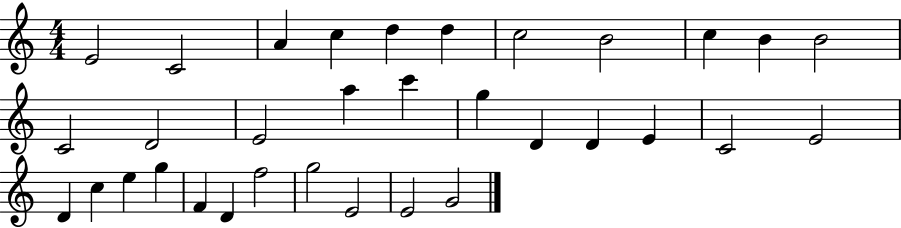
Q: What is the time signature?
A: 4/4